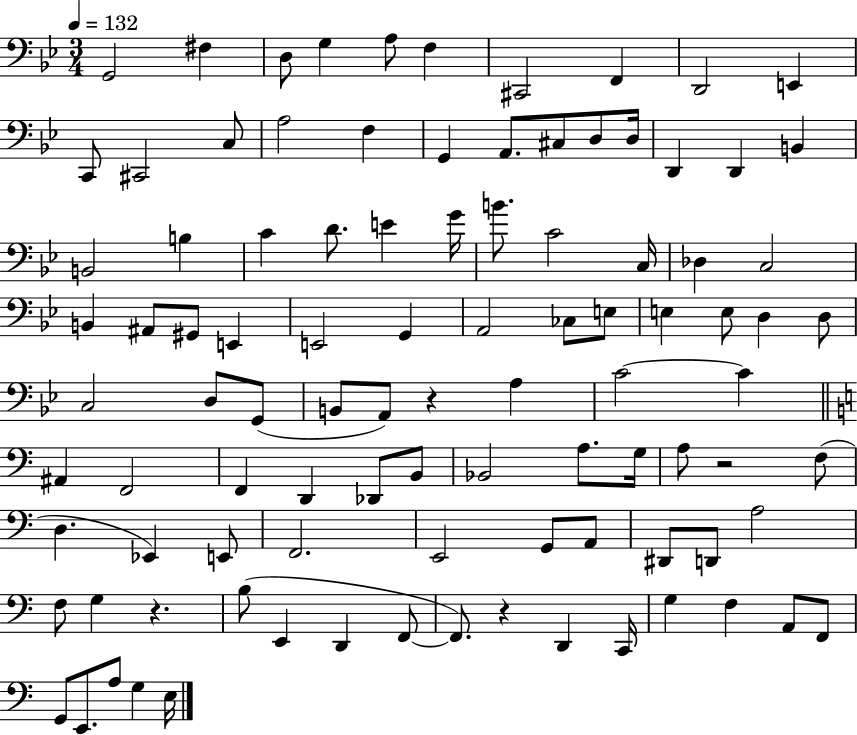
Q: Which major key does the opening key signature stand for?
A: Bb major